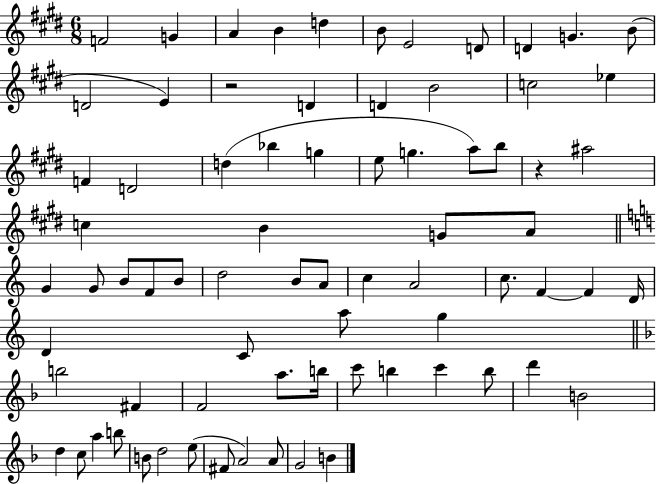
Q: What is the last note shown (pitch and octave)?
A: B4